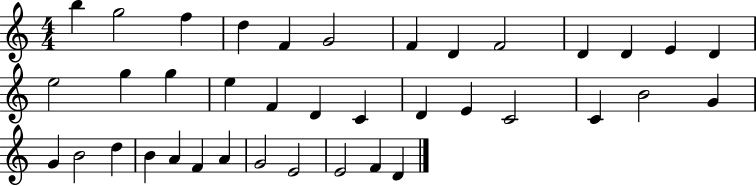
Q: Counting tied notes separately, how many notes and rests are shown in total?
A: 38